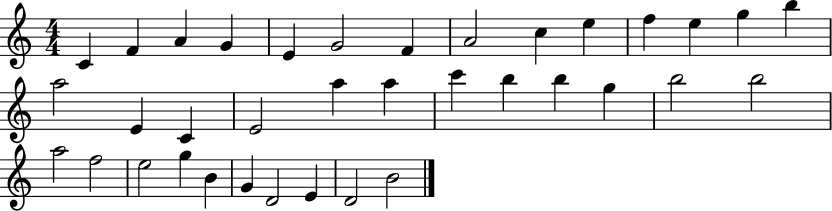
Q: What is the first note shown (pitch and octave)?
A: C4